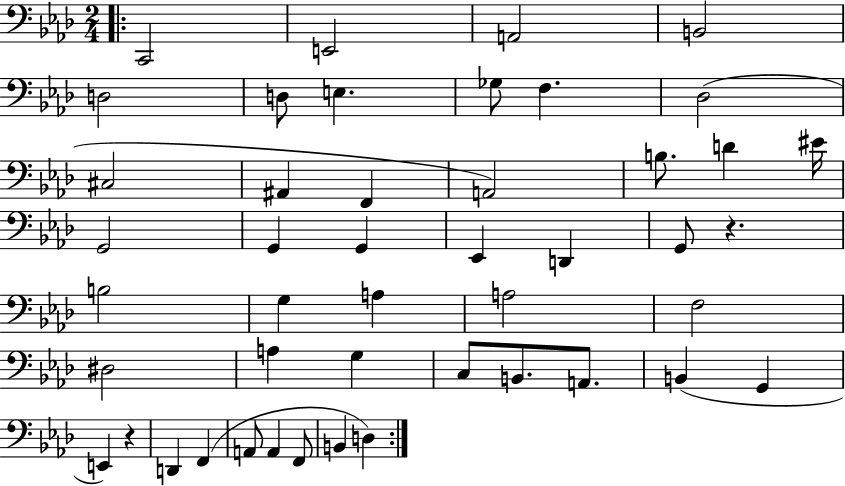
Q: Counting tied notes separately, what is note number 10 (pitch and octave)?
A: Db3